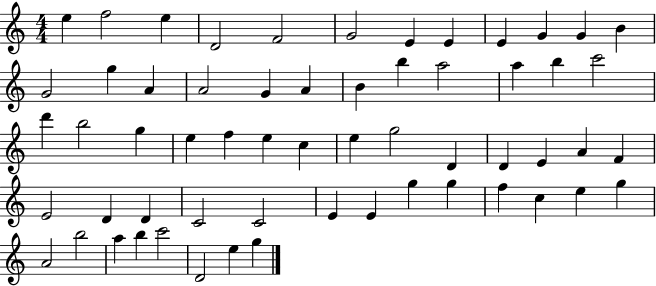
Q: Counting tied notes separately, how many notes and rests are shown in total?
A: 59